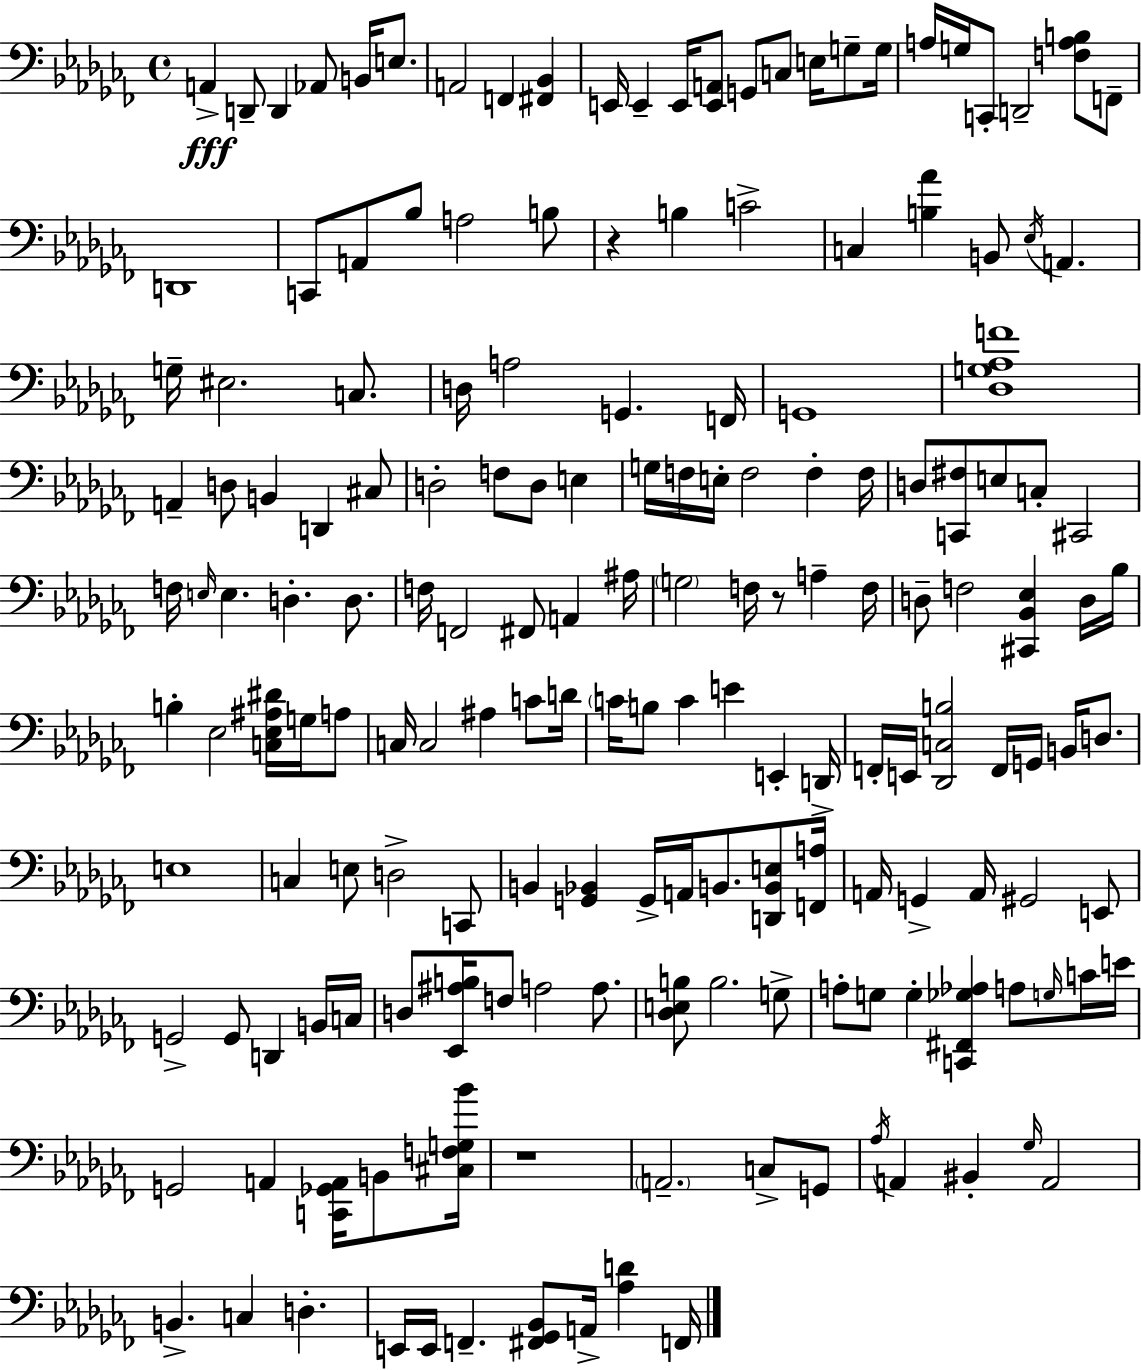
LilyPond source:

{
  \clef bass
  \time 4/4
  \defaultTimeSignature
  \key aes \minor
  a,4->\fff d,8-- d,4 aes,8 b,16 e8. | a,2 f,4 <fis, bes,>4 | e,16 e,4-- e,16 <e, a,>8 g,8 c8 e16 g8-- g16 | a16 g16 c,8-. d,2-- <f a b>8 f,8-- | \break d,1 | c,8 a,8 bes8 a2 b8 | r4 b4 c'2-> | c4 <b aes'>4 b,8 \acciaccatura { ees16 } a,4. | \break g16-- eis2. c8. | d16 a2 g,4. f,16 | g,1 | <des g aes f'>1 | \break a,4-- d8 b,4 d,4 cis8 | d2-. f8 d8 e4 | g16 f16 e16-. f2 f4-. f16 | d8 <c, fis>8 e8 c8-. cis,2 | \break f16 \grace { e16 } e4. d4.-. d8. | f16 f,2 fis,8 a,4 ais16 | \parenthesize g2 f16 r8 a4-- f16 | d8-- f2 <cis, bes, ees>4 d16 bes16 | \break b4-. ees2 <c ees ais dis'>16 g16 a8 | c16 c2 ais4 c'8 d'16 | \parenthesize c'16 b8 c'4 e'4 e,4-. d,16-> | f,16-. e,16 <des, c b>2 f,16 g,16 b,16 d8. | \break e1 | c4 e8 d2-> c,8 | b,4 <g, bes,>4 g,16-> a,16 b,8. <d, b, e>8 <f, a>16 | a,16 g,4-> a,16 gis,2 e,8 | \break g,2-> g,8 d,4 b,16 c16 | d8 <ees, ais b>16 f8 a2 a8. | <des e b>8 b2. g8-> | a8-. g8 g4-. <c, fis, ges aes>4 a8 \grace { g16 } c'16 e'16 | \break g,2 a,4 <c, ges, a,>16 b,8 <cis f g bes'>16 | r1 | \parenthesize a,2.-- c8-> g,8 | \acciaccatura { aes16 } a,4 bis,4-. \grace { ges16 } a,2 | \break b,4.-> c4 d4.-. | e,16 e,16 f,4.-- <fis, ges, bes,>8 a,16-> <aes d'>4 f,16 | \bar "|."
}